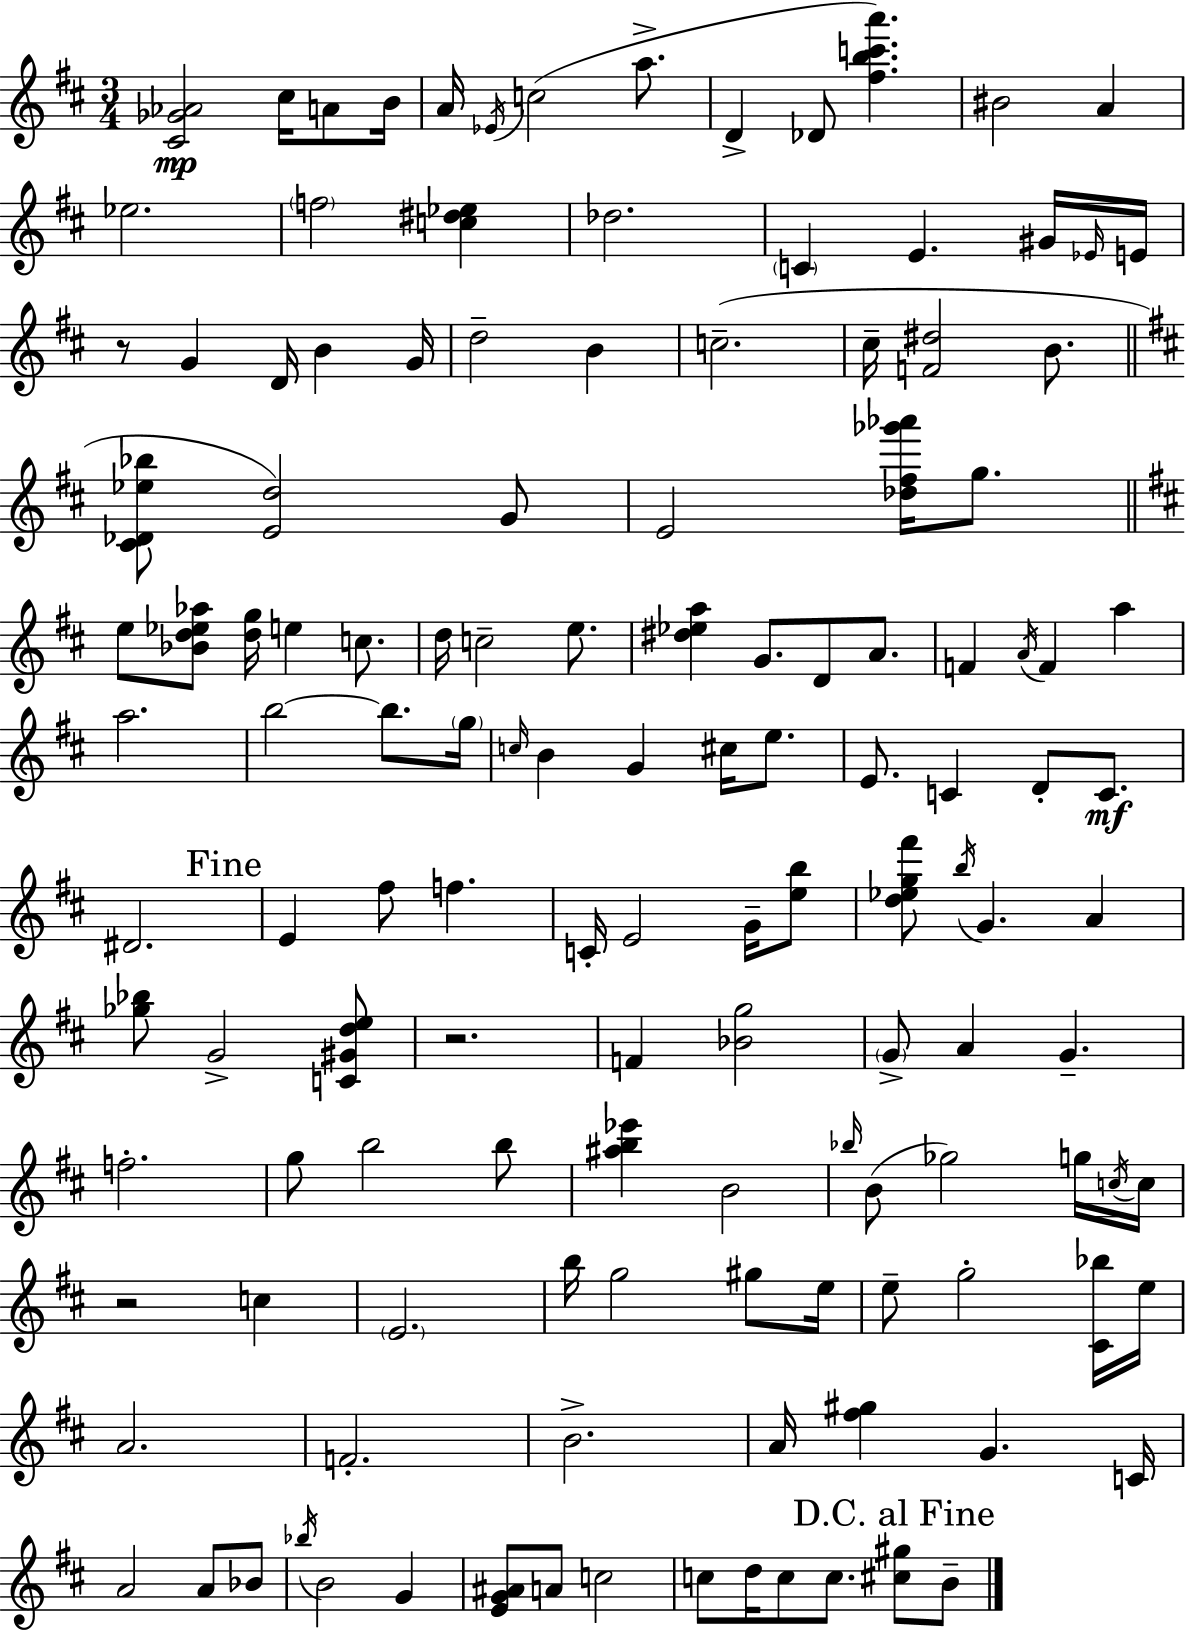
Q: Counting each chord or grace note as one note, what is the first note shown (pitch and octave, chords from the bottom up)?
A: [C#4,Gb4,Ab4]